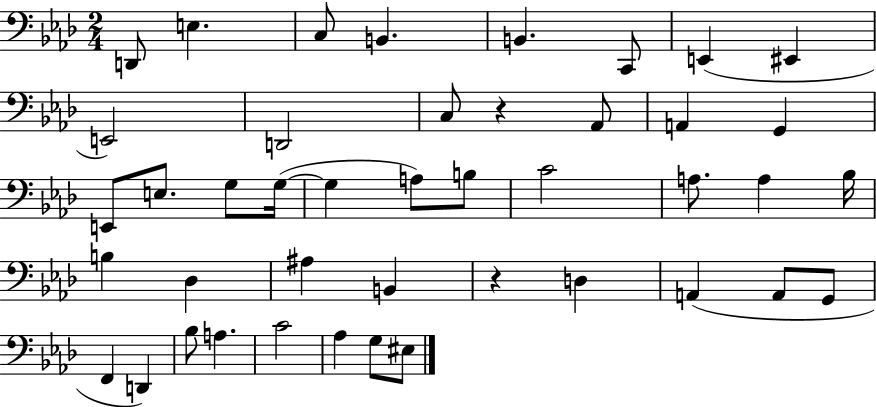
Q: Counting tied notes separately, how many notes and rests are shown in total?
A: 43